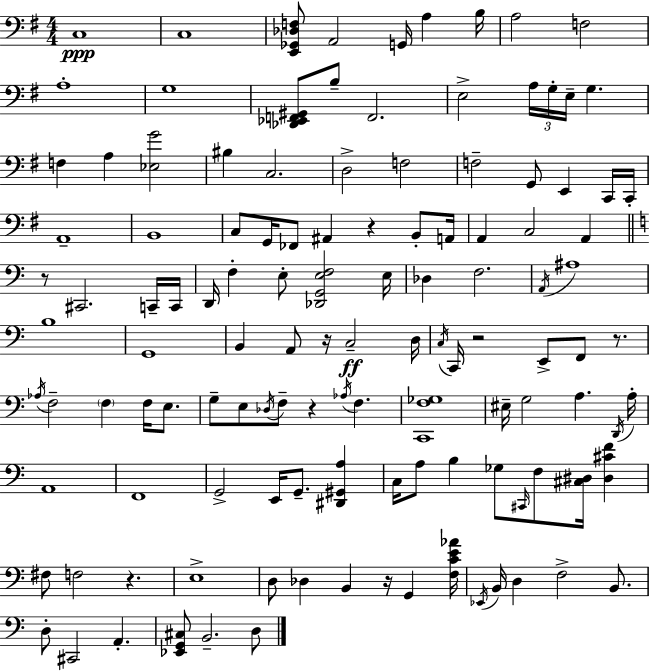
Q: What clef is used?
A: bass